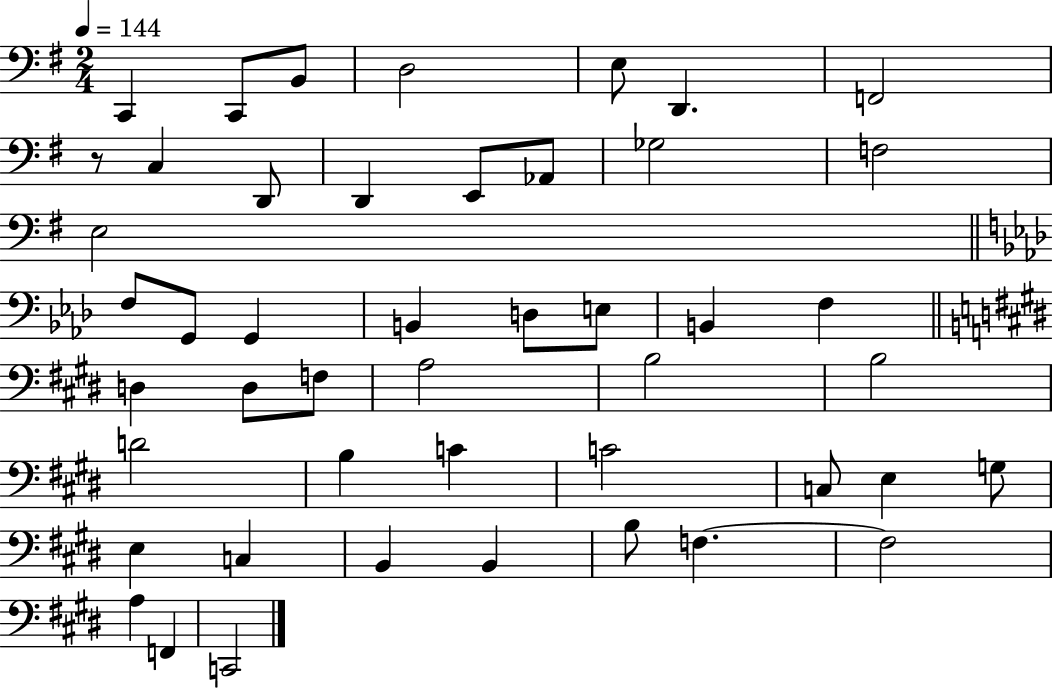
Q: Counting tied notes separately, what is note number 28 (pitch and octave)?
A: B3